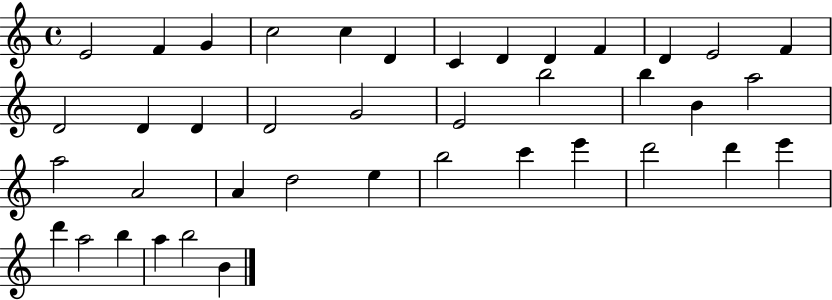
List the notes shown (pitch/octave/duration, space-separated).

E4/h F4/q G4/q C5/h C5/q D4/q C4/q D4/q D4/q F4/q D4/q E4/h F4/q D4/h D4/q D4/q D4/h G4/h E4/h B5/h B5/q B4/q A5/h A5/h A4/h A4/q D5/h E5/q B5/h C6/q E6/q D6/h D6/q E6/q D6/q A5/h B5/q A5/q B5/h B4/q